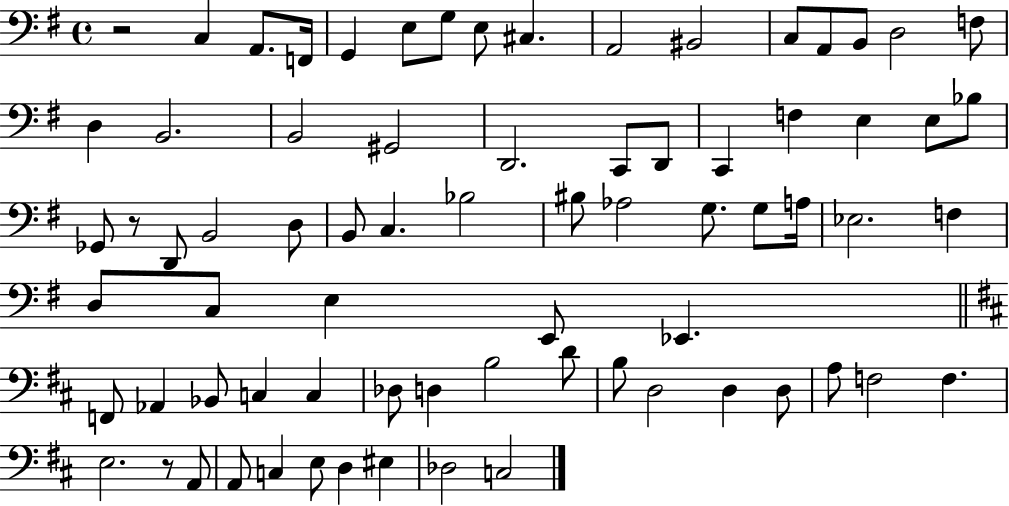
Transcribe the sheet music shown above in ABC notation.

X:1
T:
M:C
L:1/8
K:G clef=bass
z4 C,2 A,,3/2 =F,,/2 | G,,2 E, G, E, ^C,3 | A,,4 ^B,,4 | C, A,, B,, D,4 =F, |
D,2 B,,6 | B,,4 ^G,,4 | D,,6 C,, D,, | C,,2 =F,2 E,2 E, _B, |
_G,, z D,, B,,4 D, | B,, C,3 _B,4 | ^B, _A,4 G,3/2 G, =A,/2 | _E,6 =F,2 |
D, C, E,2 E,, _E,,3 ||
K:D clef=bass
=F,, _A,,2 _B,, =C,2 =C,2 | _D, =D,2 B,4 =D | B, D,4 D,2 D, | A, =F,4 =F,3 |
E,6 z A,, | A,, =C,2 E, D,2 ^E,2 | _D,4 =C,4 |]